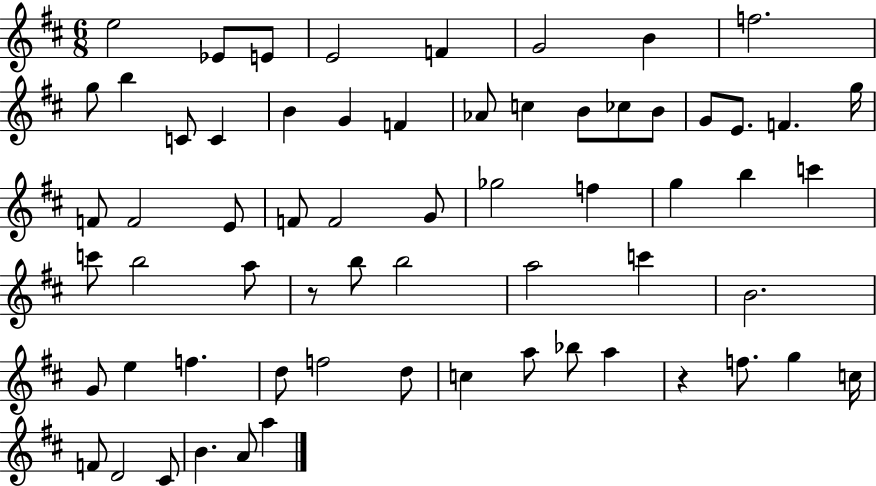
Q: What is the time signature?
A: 6/8